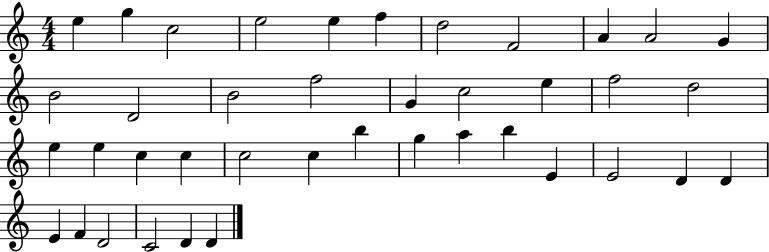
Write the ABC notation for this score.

X:1
T:
M:4/4
L:1/8
K:C
e2 g2 c4 | e4 e2 f2 | d4 F4 | A2 A4 G2 |
B4 D4 | B4 f4 | G2 c4 e2 | f4 d4 |
e2 e2 c2 c2 | c4 c2 b2 | g2 a2 b2 E2 | E4 D2 D2 |
E2 F2 D4 | C4 D2 D2 |]